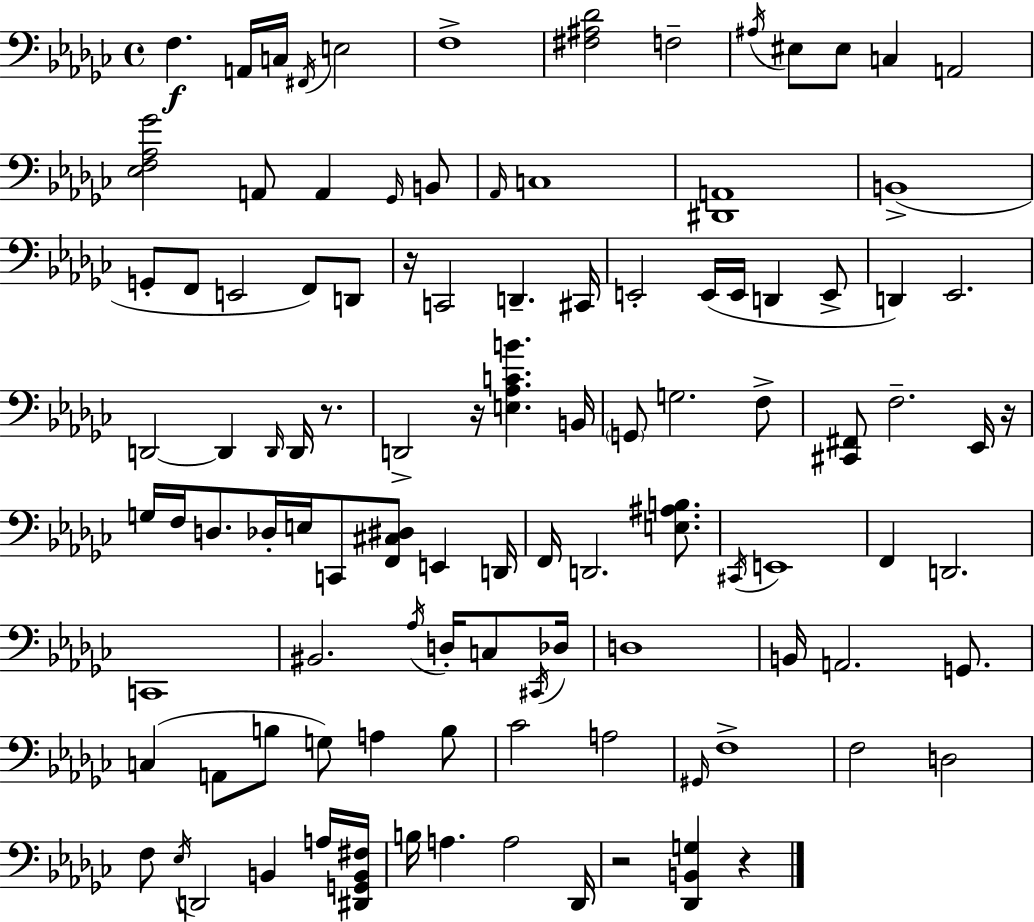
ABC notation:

X:1
T:
M:C
L:1/8
K:Ebm clef=bass
!f!F,3 =A,,/2 =C,/2 {/^F,,/2} =E,4 | !accent!F,8 | [^F,^A,D]4 !tenuto!=F,4 | {/^A,/2} ^E, ^E, =C,2 =A,,4 |
[E,F,A,G]4 =A,, =A,,2 {G,,/2} =B,, | {A,,/2} =C,8 | [^D,,=A,,]8 | (!accent!=B,,8 |
.=G,, F,, =E,,4 F,,) =D,, | z/2 =C,,4 !tenuto!=D,,3 ^C,,/2 | .=E,,4 (=E,,/2 =E,,/2 =D,,2 !accent!=E,, | =D,,2) E,,6 |
=D,,4- =D,,2 {=D,,/2} =D,,/2 z3/2 | !accent!=D,,4 z/2 [=E,A,=C=B]3 =B,,/2 | =G,, =G,6 !accent!F, | [^C,,^F,,] !tenuto!=F,6 E,,/2 z/2 |
=G,/2 F,/2 =D,3/2 ._D,/2 =E,/2 =C,, [F,,^C,^D,] =E,,2 =D,,/2 | F,,/2 =D,,6 [=E,^A,=B,]3/2 | {/^C,,/2} =E,,8 | F,,2 =D,,6 |
=C,,8 | ^B,,6 {/A,/2} .=D,/2 =C, {/^C,,/2} _D,/2 | =D,8 | =B,,/2 =A,,6 =G,,3/2 |
(=C,2 =A,, =B, =G,) =A,2 =B, | C4 =A,4 | {^G,,/2} !accent!F,8 | F,4 =D,4 |
F, {/E,/2} =D,,4 =B,,2 =A,/2 [^D,,=G,,=B,,^F,]/2 | =B,/2 =A,3 =A,4 D,,/2 | z4 [D,,=B,,=G,]2 z2 |]